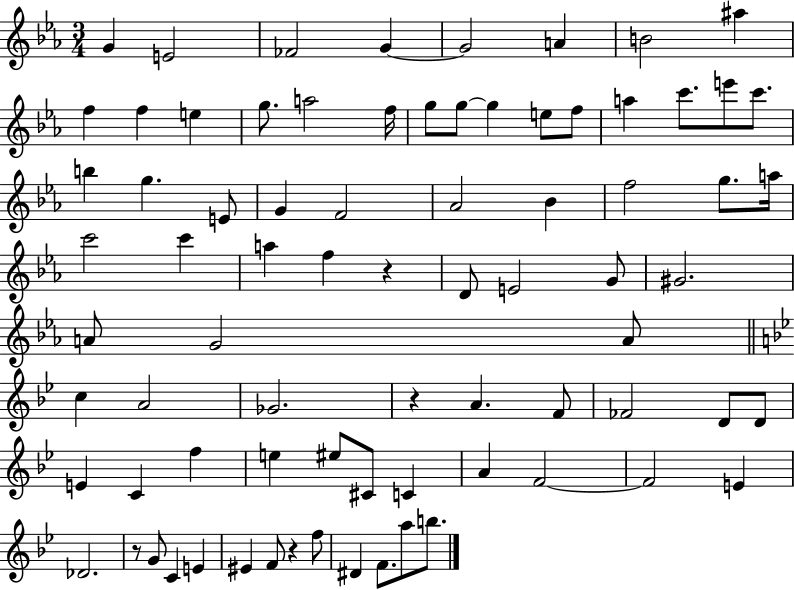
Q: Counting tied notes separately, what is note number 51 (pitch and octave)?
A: D4